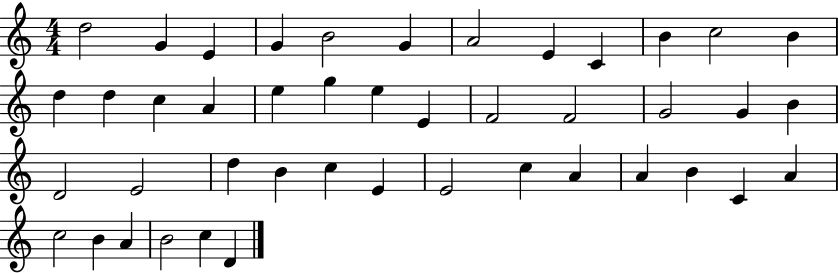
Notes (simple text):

D5/h G4/q E4/q G4/q B4/h G4/q A4/h E4/q C4/q B4/q C5/h B4/q D5/q D5/q C5/q A4/q E5/q G5/q E5/q E4/q F4/h F4/h G4/h G4/q B4/q D4/h E4/h D5/q B4/q C5/q E4/q E4/h C5/q A4/q A4/q B4/q C4/q A4/q C5/h B4/q A4/q B4/h C5/q D4/q